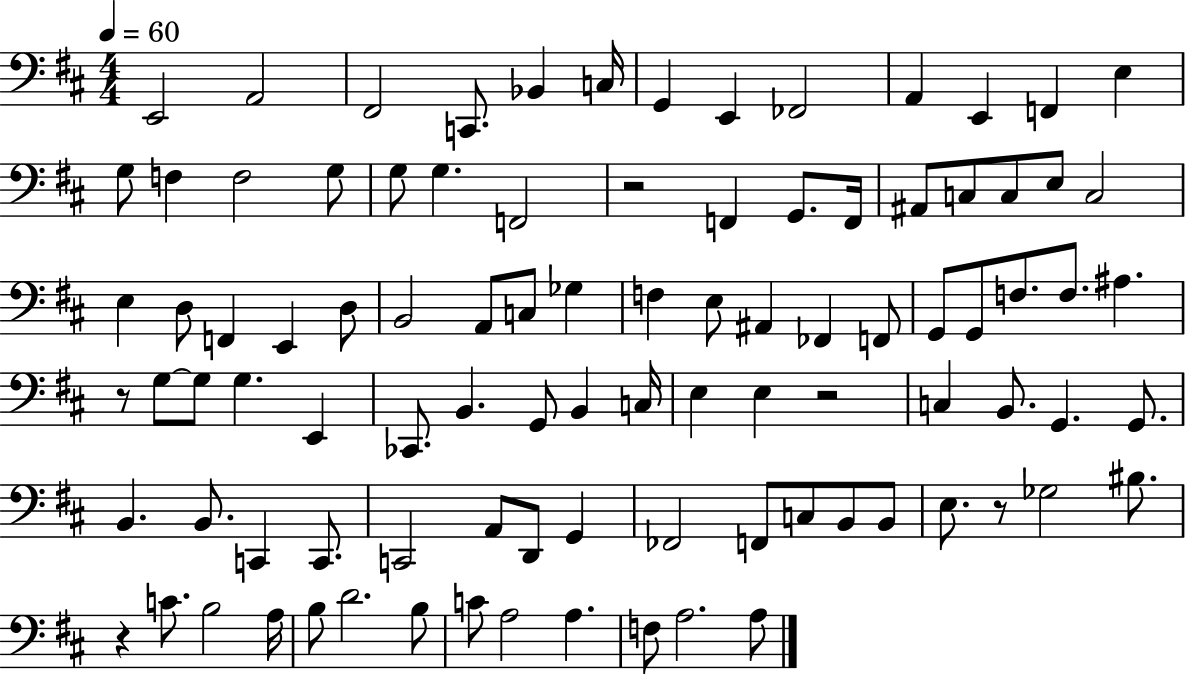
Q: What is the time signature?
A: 4/4